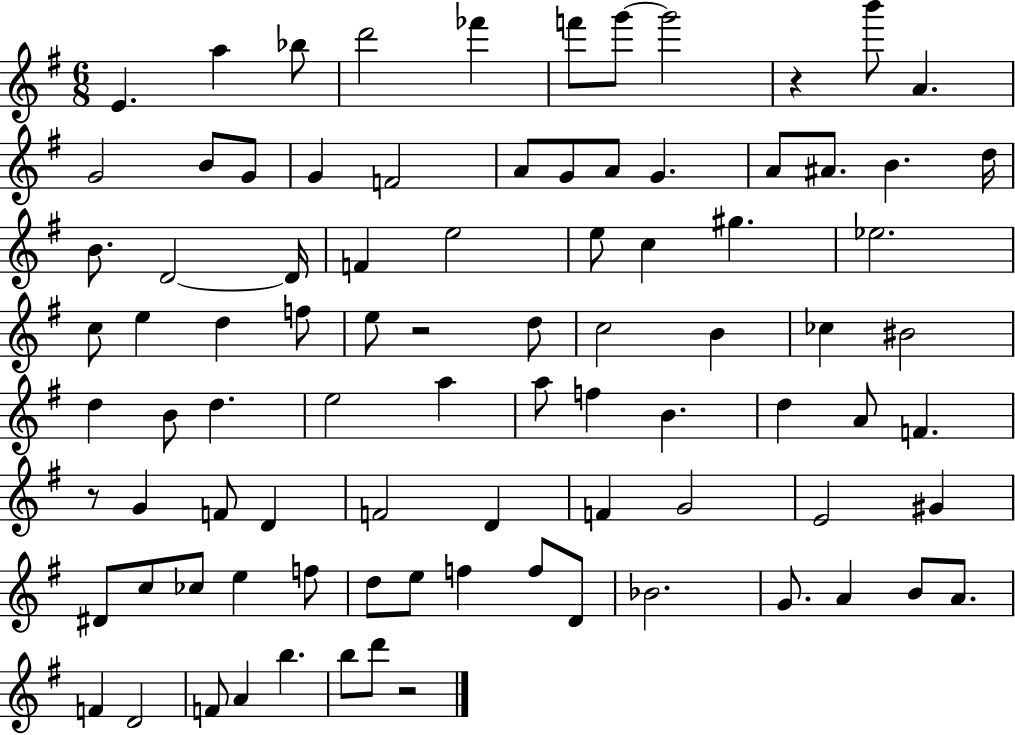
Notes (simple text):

E4/q. A5/q Bb5/e D6/h Fb6/q F6/e G6/e G6/h R/q B6/e A4/q. G4/h B4/e G4/e G4/q F4/h A4/e G4/e A4/e G4/q. A4/e A#4/e. B4/q. D5/s B4/e. D4/h D4/s F4/q E5/h E5/e C5/q G#5/q. Eb5/h. C5/e E5/q D5/q F5/e E5/e R/h D5/e C5/h B4/q Cb5/q B#4/h D5/q B4/e D5/q. E5/h A5/q A5/e F5/q B4/q. D5/q A4/e F4/q. R/e G4/q F4/e D4/q F4/h D4/q F4/q G4/h E4/h G#4/q D#4/e C5/e Cb5/e E5/q F5/e D5/e E5/e F5/q F5/e D4/e Bb4/h. G4/e. A4/q B4/e A4/e. F4/q D4/h F4/e A4/q B5/q. B5/e D6/e R/h